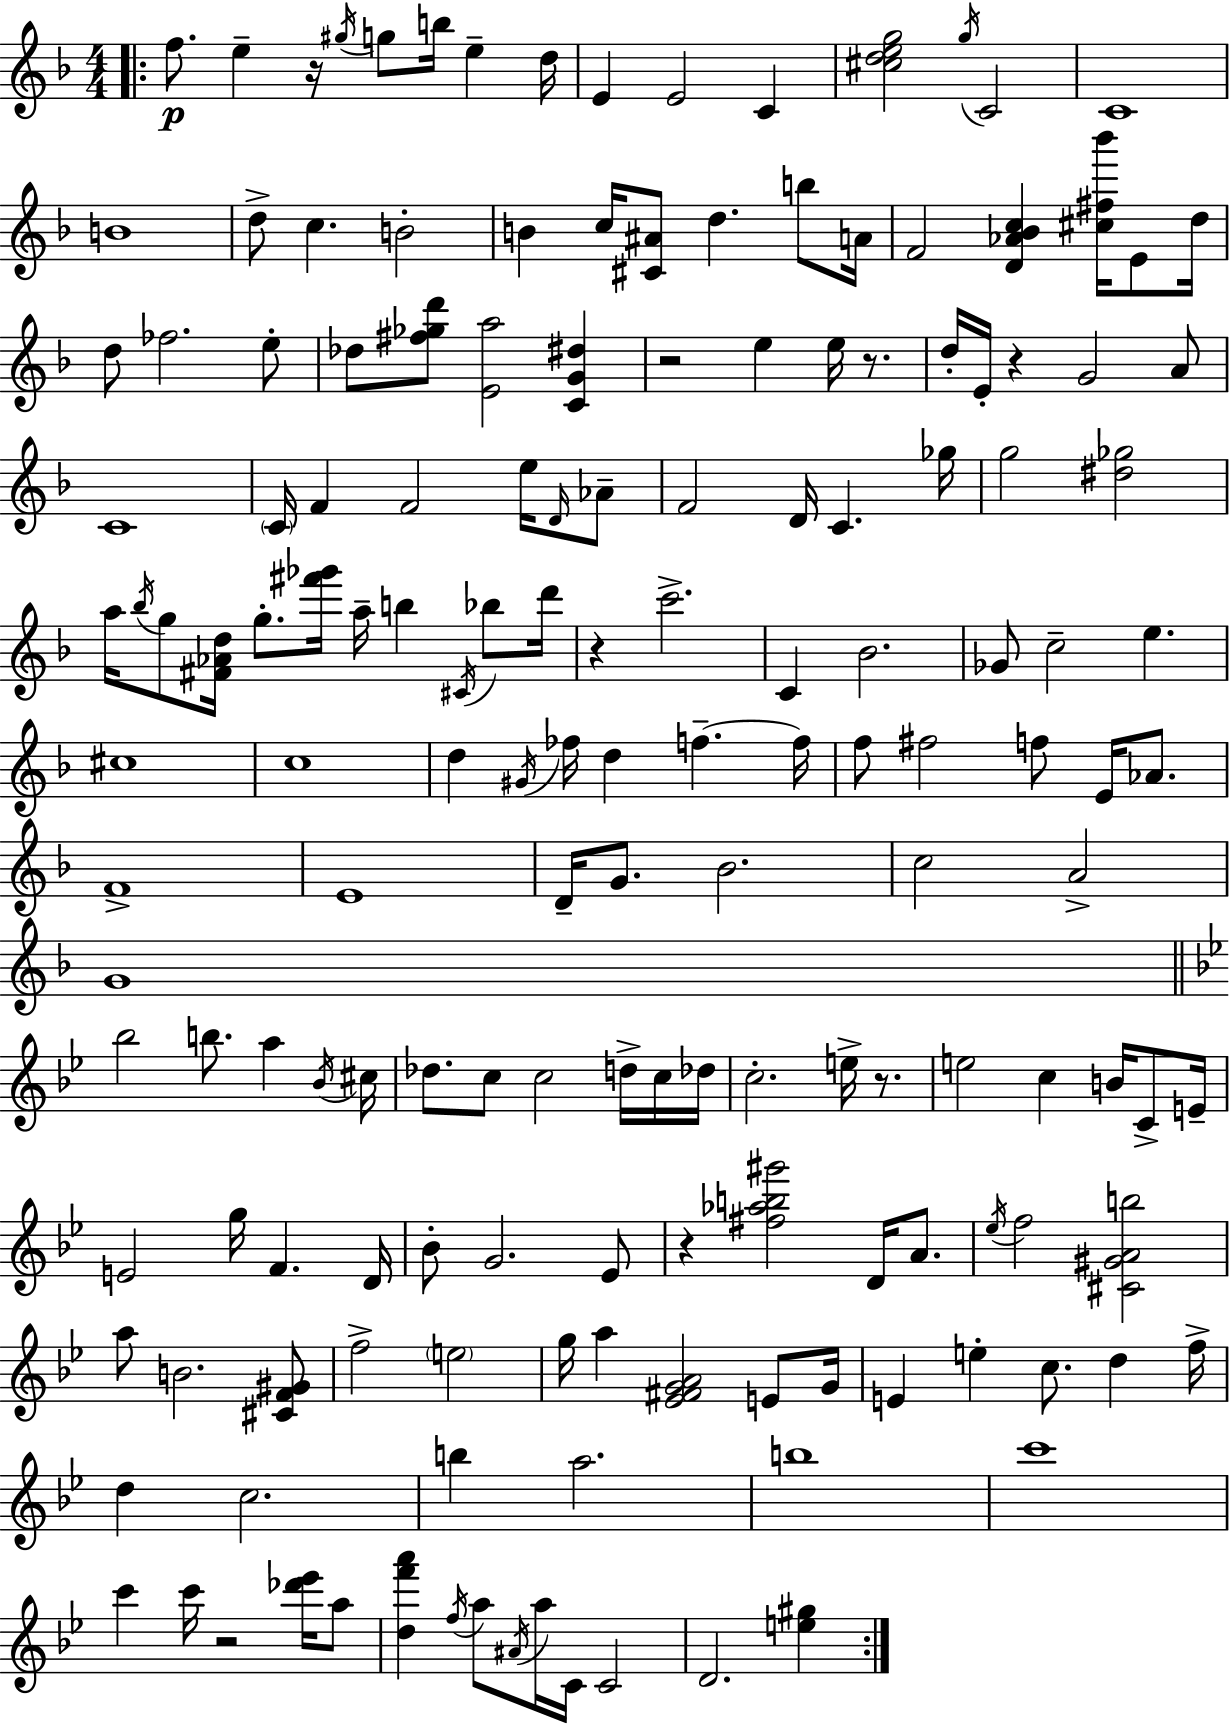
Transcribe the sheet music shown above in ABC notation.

X:1
T:
M:4/4
L:1/8
K:F
|: !p!f3/2 !tenuto!e2 z/2 {/^g/2} =g =b/2 !tenuto!e2 d/2 | E2 E4 C2 | [^cdeg]4 {/g/2} =C4 | C8 |
=B8 | !accent!d c3 .=B4 | =B2 c/2 [^C^A] d3 =b =A/2 | F4 [D_ABc]2 [^c^fb']/2 E d/2 |
d _f6 .e | _d [^f_g=d'] [Ea]4 [C=G^d]2 | z4 e2 e/2 z3/2 | .d/2 .E/2 z2 G4 A |
C8 | C/2 F2 F4 e/2 {D/2} !tenuto!_A | F4 D/2 C3 _g/2 | g4 [^d_g]4 |
a/2 {/b/2} g [^F_Ad]/2 .g3/2 [^f'_g']/2 !tenuto!=a/2 =b2 {/^C/2} _b d'/2 | z2 !accent!c'6 | C2 B6 | _G !tenuto!c4 e3 |
^c8 | c8 | d2 {/^G/2} _f/2 d2 !tenuto!=f3- =f/2 | f ^f4 =f E/2 _A3/2 |
!accent!F8 | E8 | !tenuto!D/2 G3/2 B6 | c4 !accent!A4 |
G8 ||
K:Bb
b4 =b3/2 a2 {/_B/2} ^c/2 | _d3/2 c c4 !accent!=d/2 c/2 _d/2 | .c6 !accent!=e/2 z3/2 | =e4 c2 =B/2 !accent!C !tenuto!=E/2 |
=E4 g/2 F3 D/2 | .B G6 E | z2 [^f_a=b^g']4 D/2 =A3/2 | {/e/2} f4 [^C^GA=b]4 |
a =B6 [^CF^G] | !accent!f4 =e4 | g/2 a2 [E^FGA]4 =E G/2 | =E2 .=e2 c3/2 d2 !accent!f/2 |
d2 c6 | =b2 a6 | =b8 | c'8 |
c'2 c'/2 z4 [_d'e']/2 a | [df'a']2 {/f/2} a {/^A/2} =a/2 C/2 C4 | D6 [=e^g]2 :|